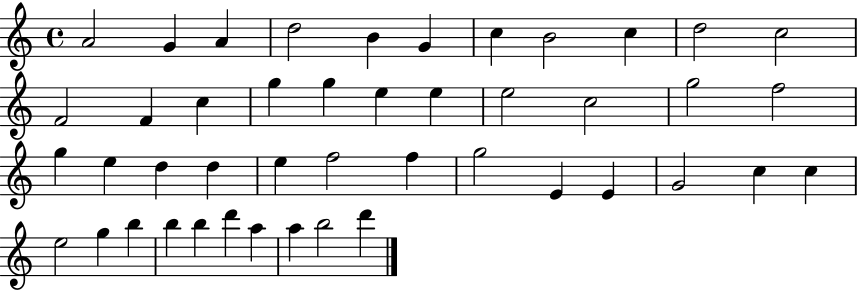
X:1
T:
M:C
L:1/8
K:C
A4 G2 A2 | d4 B2 G2 | c2 B4 c2 | d4 c4 |
F4 F2 c2 | g2 g2 e2 e2 | e4 c4 | g4 f4 |
g2 e2 d2 d2 | e2 f4 f2 | g4 E2 E2 | G4 c2 c2 |
e4 g2 b2 | b2 b2 d'2 a2 | a2 b4 d'2 |]